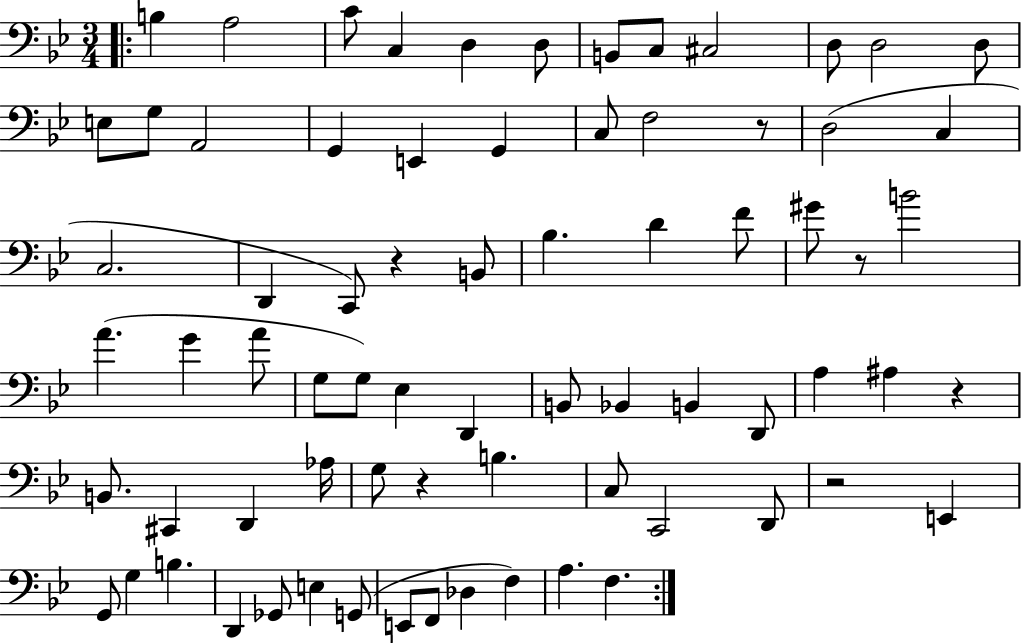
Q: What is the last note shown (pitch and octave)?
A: F3